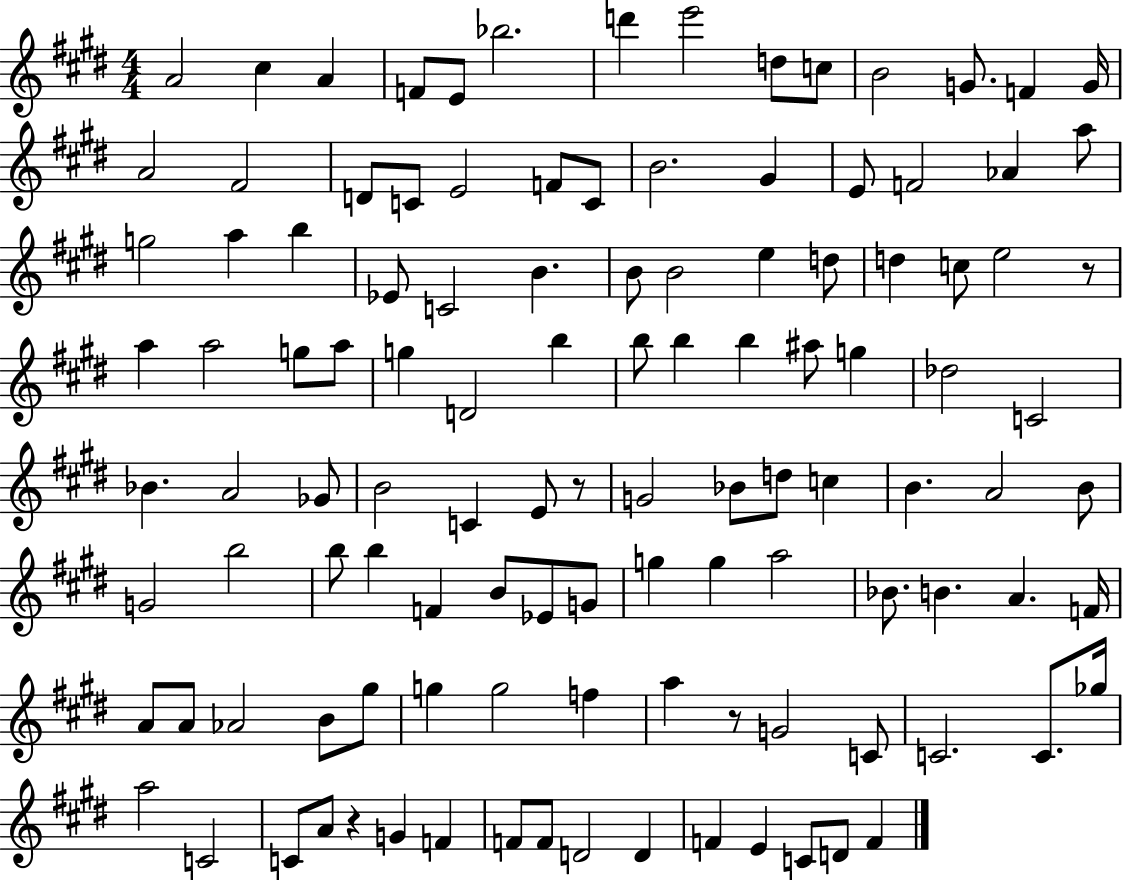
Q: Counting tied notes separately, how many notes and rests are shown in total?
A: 115